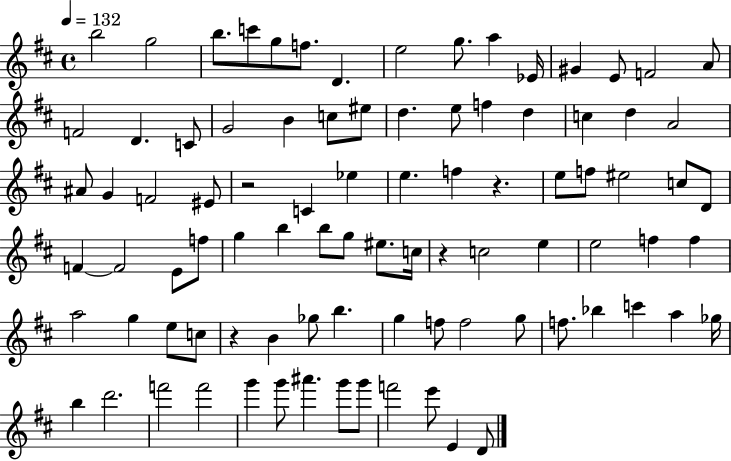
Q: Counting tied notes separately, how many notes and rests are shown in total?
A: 90